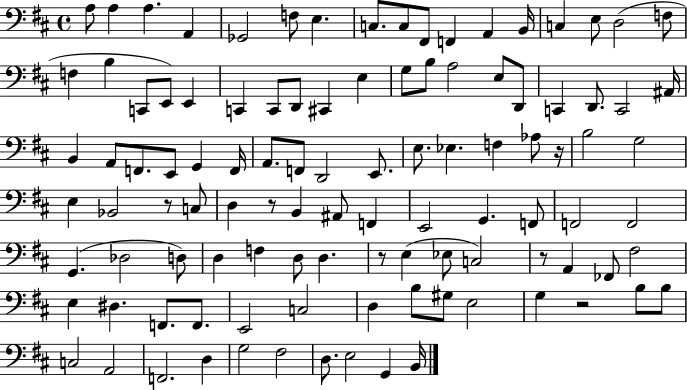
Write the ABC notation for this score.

X:1
T:
M:C
L:1/8
K:D clef=bass
A, A,2 A,3 A,,2 | _G,,4 =F, E,3 | =C,3/2 =C, F,, =F,,2 A,,2 B,,/2 | =C,2 E, (D,4 =F, |
=F,2 B,2 =C,, E,,) E,,2 | =C,,2 =C,, D,, ^C,,2 E,2 | G, B, A,4 E, D,, | =C,,2 D,,3/2 =C,,4 ^A,,/2 |
B,,2 A,, =F,,3/2 E,, G,,2 =F,,/2 | A,,3/2 =F,, D,,4 E,,3/2 | E,3/2 _E,3 =F,2 _A, z/2 | B,4 G,4 |
E,2 _B,,4 z =C, | D,2 z B,,2 ^A,, =F,,2 | E,,4 G,,3 =F,, | =F,,4 =F,,4 |
(G,,3 _D,4 =D,) | D,2 =F,2 D, D,3 | z (E,2 _E, =C,4) | z A,,2 _F,, ^F,4 |
E,2 ^D,3 =F,,3/2 =F,,3/2 | E,,4 =C,4 | D,2 B, ^G, E,4 | G,2 z4 B, B, |
=C,4 A,,4 | =F,,6 D,2 | G,4 F,4 | D,3/2 E,4 G,,2 B,,/2 |]